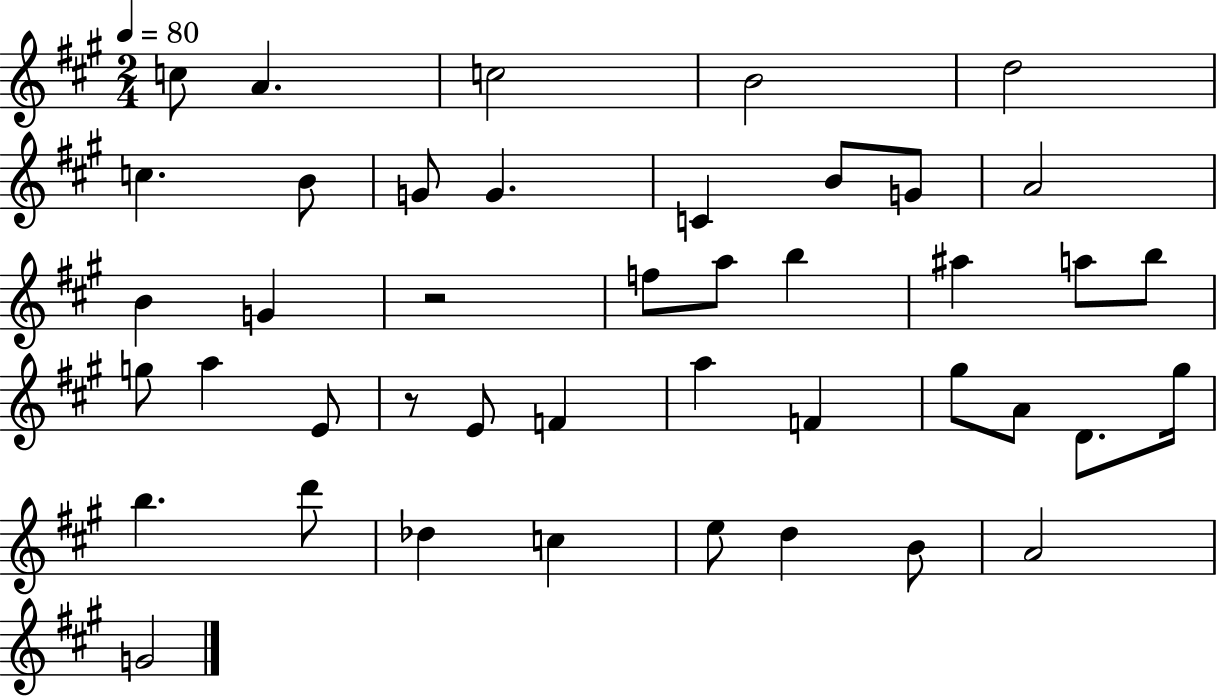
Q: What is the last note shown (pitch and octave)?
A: G4